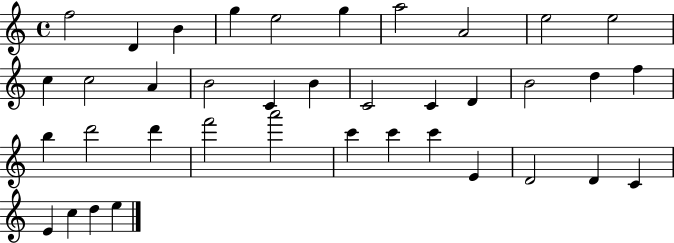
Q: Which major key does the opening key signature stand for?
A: C major